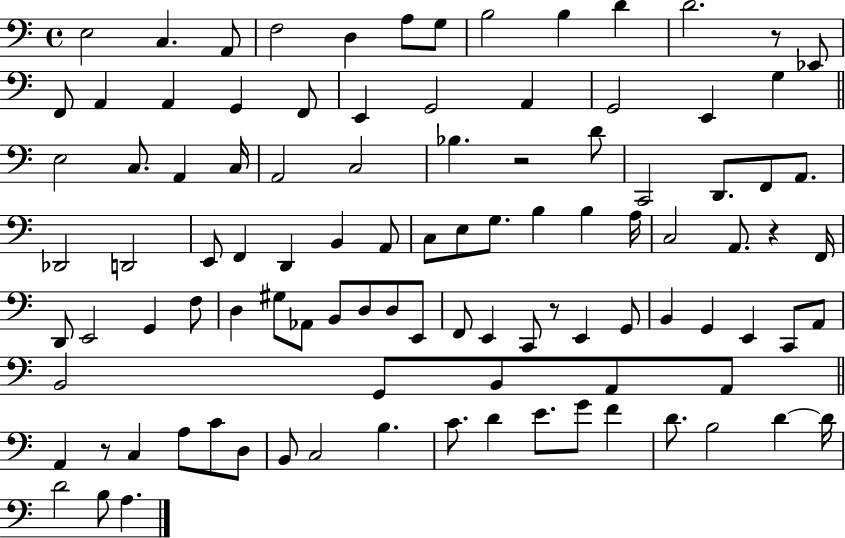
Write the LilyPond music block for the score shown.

{
  \clef bass
  \time 4/4
  \defaultTimeSignature
  \key c \major
  e2 c4. a,8 | f2 d4 a8 g8 | b2 b4 d'4 | d'2. r8 ees,8 | \break f,8 a,4 a,4 g,4 f,8 | e,4 g,2 a,4 | g,2 e,4 g4 | \bar "||" \break \key a \minor e2 c8. a,4 c16 | a,2 c2 | bes4. r2 d'8 | c,2 d,8. f,8 a,8. | \break des,2 d,2 | e,8 f,4 d,4 b,4 a,8 | c8 e8 g8. b4 b4 a16 | c2 a,8. r4 f,16 | \break d,8 e,2 g,4 f8 | d4 gis8 aes,8 b,8 d8 d8 e,8 | f,8 e,4 c,8 r8 e,4 g,8 | b,4 g,4 e,4 c,8 a,8 | \break b,2 g,8 b,8 a,8 a,8 | \bar "||" \break \key c \major a,4 r8 c4 a8 c'8 d8 | b,8 c2 b4. | c'8. d'4 e'8. g'8 f'4 | d'8. b2 d'4~ d'16 | \break d'2 b8 a4. | \bar "|."
}